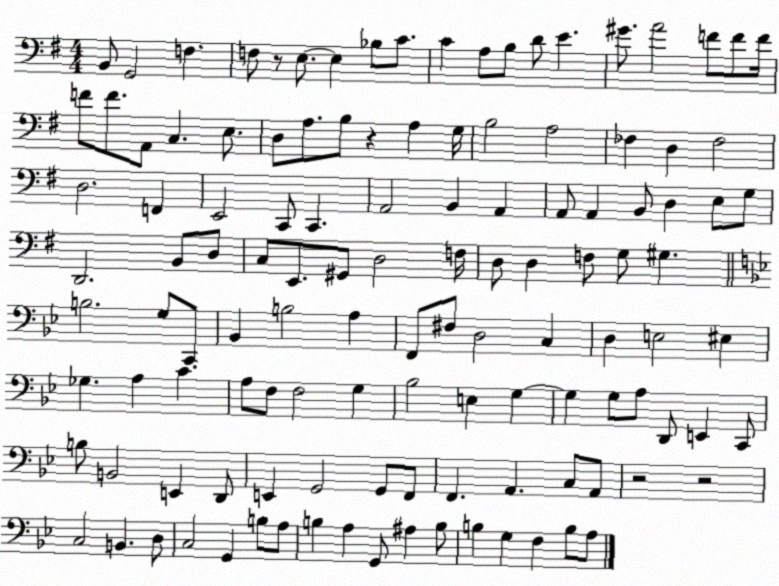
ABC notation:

X:1
T:
M:4/4
L:1/8
K:G clef=bass
B,, G,,4 =F,3 | =F, z E,3/2- E,2 _B, C3/2 | C2 A, B, D E3 | ^G3/2 A4 =F =F =F/2 |
=F =F3/2 A,, C,3 E,3/2 | D, A,3/2 B, z2 A,2 G,/2 | B,4 A,4 | _F,2 D,2 _F,4 |
D,6 =F,,2 | E,,4 C,, C,,3 | A,,4 B,,2 A,,2 | A,, A,,2 B,, D,2 E, G, |
D,,6 B,, D, | C, E,,3/2 ^G,, D,4 =F,/2 | D, D,2 =F, G, ^G,3 ||
K:Gm clef=bass
=B,6 G, C,, | B,,2 =B,4 A,2 | F,, ^F, D,4 C,2 | D,2 =E,4 ^E,2 |
_G,3 A,2 C3 | A, F, F,4 G,2 | B,4 =E,2 G,2- | G,2 G, A, D,, =E,,2 C,, |
=B, =B,,4 =E,,2 D,, | =E,,2 G,,4 G,, F,, | F,,3 A,,3 C, A,, | z4 z4 |
C,4 =B,,3 D, | C,4 G,,2 =B, A, | =B,2 A,2 G,, ^A,2 =B, | =B,2 G,2 F,2 =B, A, |]